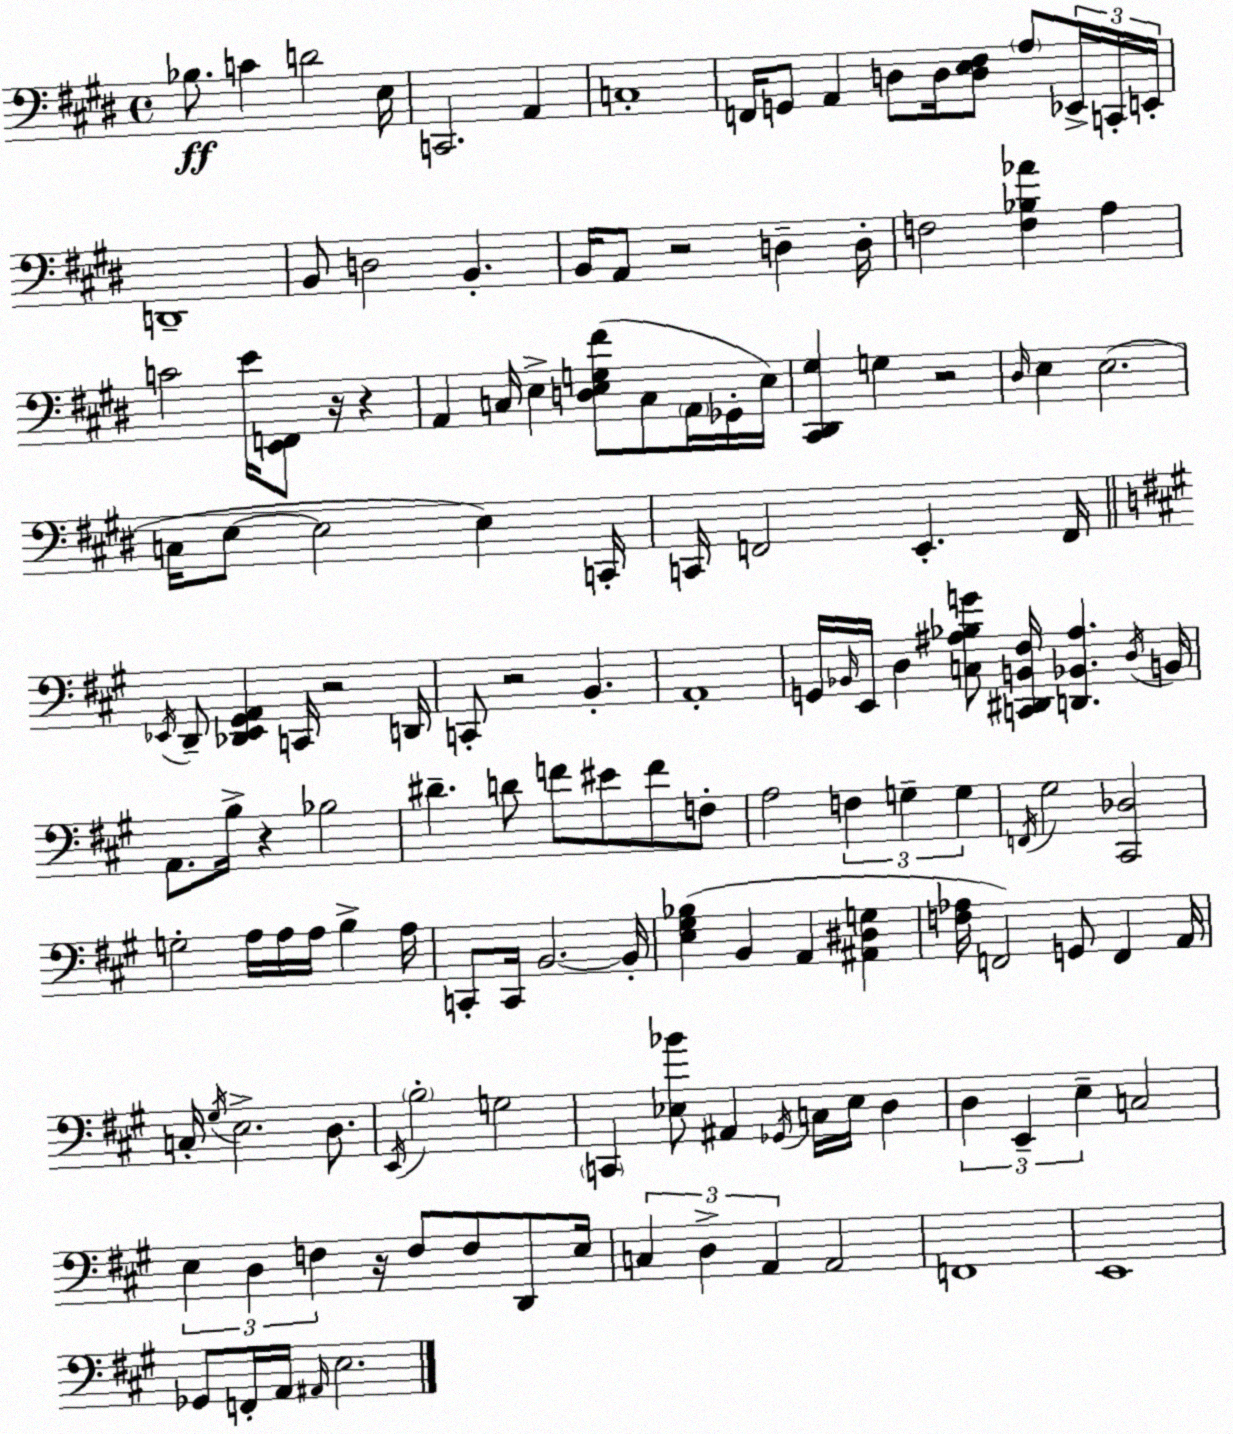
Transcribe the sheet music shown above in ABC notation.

X:1
T:
M:C
L:1/8
K:E clef=bass
!ff!_B,3/2 =C2 =D4 E,/2 | =C,,6 A,,2 | .=C,8 | =F,,/2 =G,, A,,2 =D, =D,/2 [=D,E,^F,] A, (3!accent!_E,,/2 .=C,,/2 .=E,,/2 |
!tenuto!=D,,8 | B,, =D,4 .B,,3 | B,,/2 A,, z4 !tenuto!=D,2 .=D,/2 | =F,4 [=F,_B,_A]2 =A,2 |
=C4 E/2 [E,,=F,,] z/2 z2 | A,,2 =C,/2 !accent!E,2 ([=D,E,=G,F] =C, A,,/2 ._G,,/2 E,/2) | [C,,D,,G,]2 =G,2 z4 | {D,/2} E,2 (E,6 |
=C,/2 E,- E,4 E,2) .=C,,/2 | =C,,/2 =F,,4 .E,,3 =F,,/2 ||
K:A clef=bass
{/_E,,/2} !tenuto!D,, [_D,,_E,,G,,A,,]2 =C,,/2 z4 =D,,/2 | .=C,, z4 .B,,3 | .A,,8 | =G,,/2 {_B,,/2} E,,/2 D,2 [=C,^A,_B,=G] [=C,,^D,,=B,,F,]/2 [=D,,_B,,^A,]3 {/=D,/2} =B,,/2 |
A,,3/2 !accent!B,/2 z2 _B,4 | !tenuto!^D3 =D =F ^E =F .=F, | A,4 (3=F,2 !tenuto!=G,2 =G,2 | {/=F,,/2} G,4 [C,,_D,]4 |
.=G,4 A,/2 A,/2 A,/2 !accent!B,2 A,/2 | .=C,, =C,,/2 B,,6- .B,,/2 | ([E,G,_B,]2 =B,,2 A,,2 [^A,,^D,=G,]2 | [=F,_A,]/2 =F,,4) =G,, =F,,2 =A,,/2 |
.=C,/2 {/G,/2} !accent!E,6 D,3/2 | {/E,,/2} .B,4 =G,4 | =C,,2 [_E,_B] ^A,,2 {/_G,,/2} =C,/2 _E,/2 D,2 | (3D,2 !tenuto!E,,2 !tenuto!E,2 =C,4 |
(3E,2 D,2 =F,2 z/2 =F, =F, D,, E,/2 | (3=C,2 !accent!D,2 A,,2 A,,4 | =F,,8 | E,,8 |
_G,, .=F,,/2 A,,/2 {^A,,/2} E,6 |]